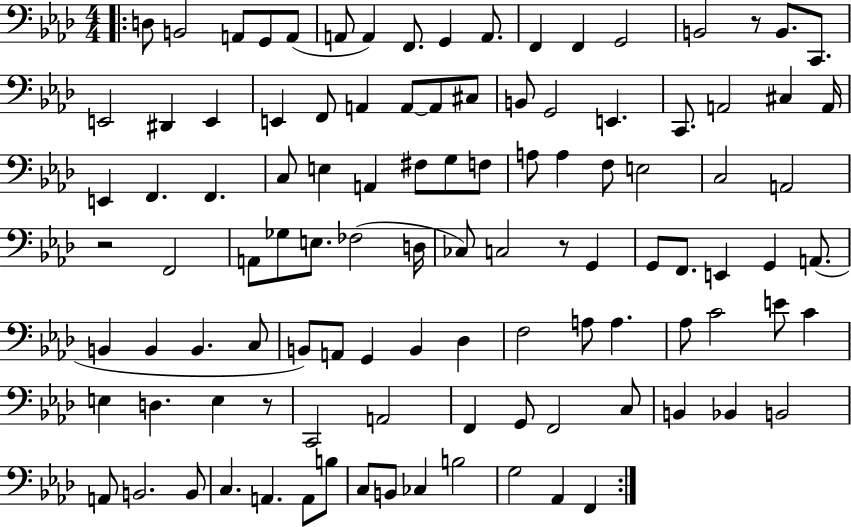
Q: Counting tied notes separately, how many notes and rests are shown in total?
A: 107